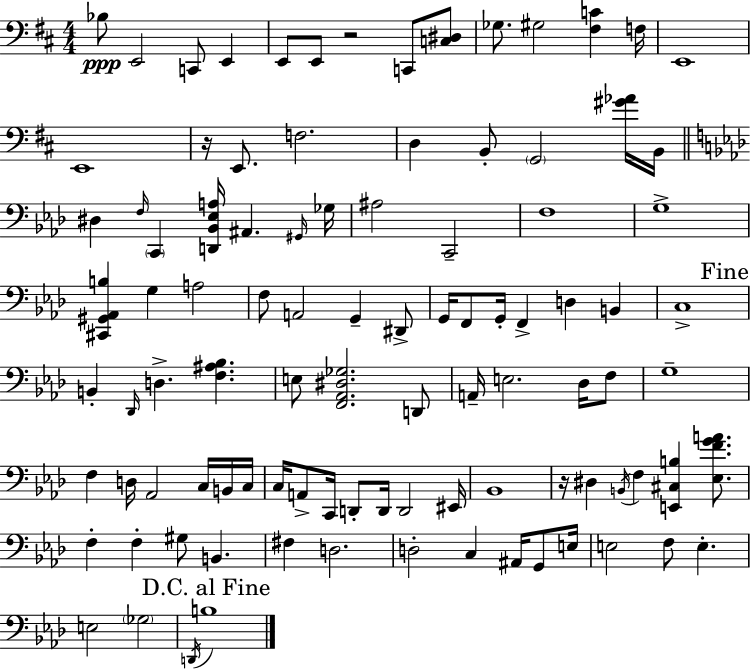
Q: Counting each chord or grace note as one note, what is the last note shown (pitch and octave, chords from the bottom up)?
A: B3